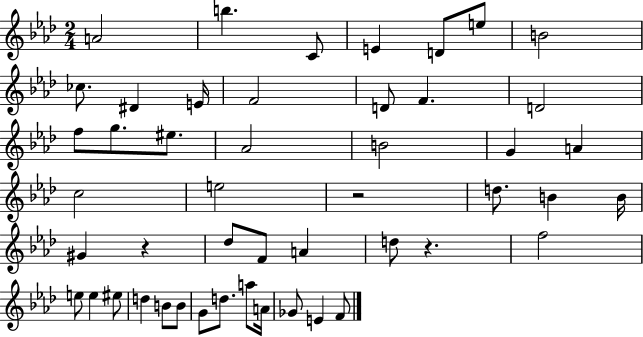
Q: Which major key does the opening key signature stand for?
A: Ab major